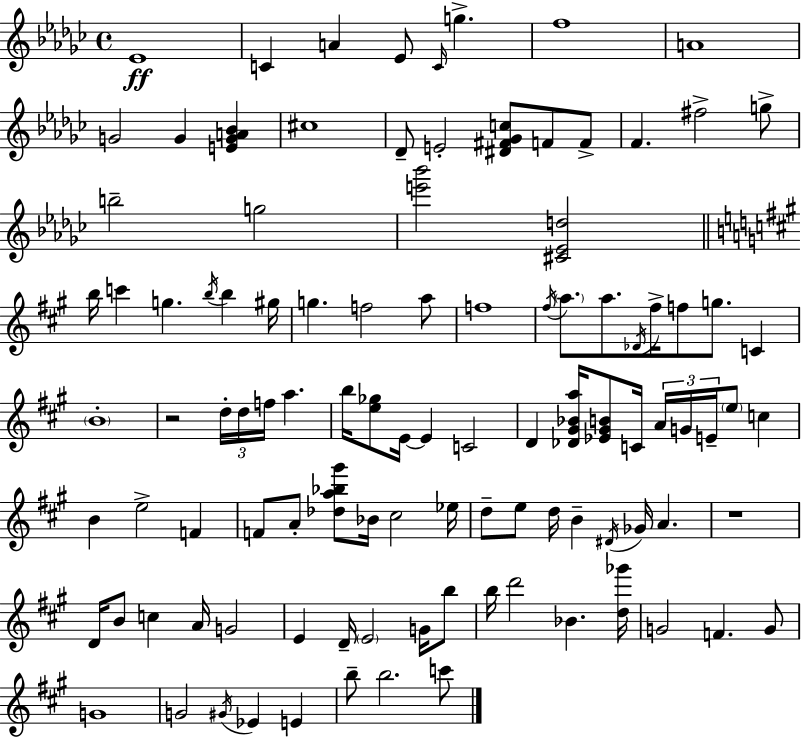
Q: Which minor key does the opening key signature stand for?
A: Eb minor